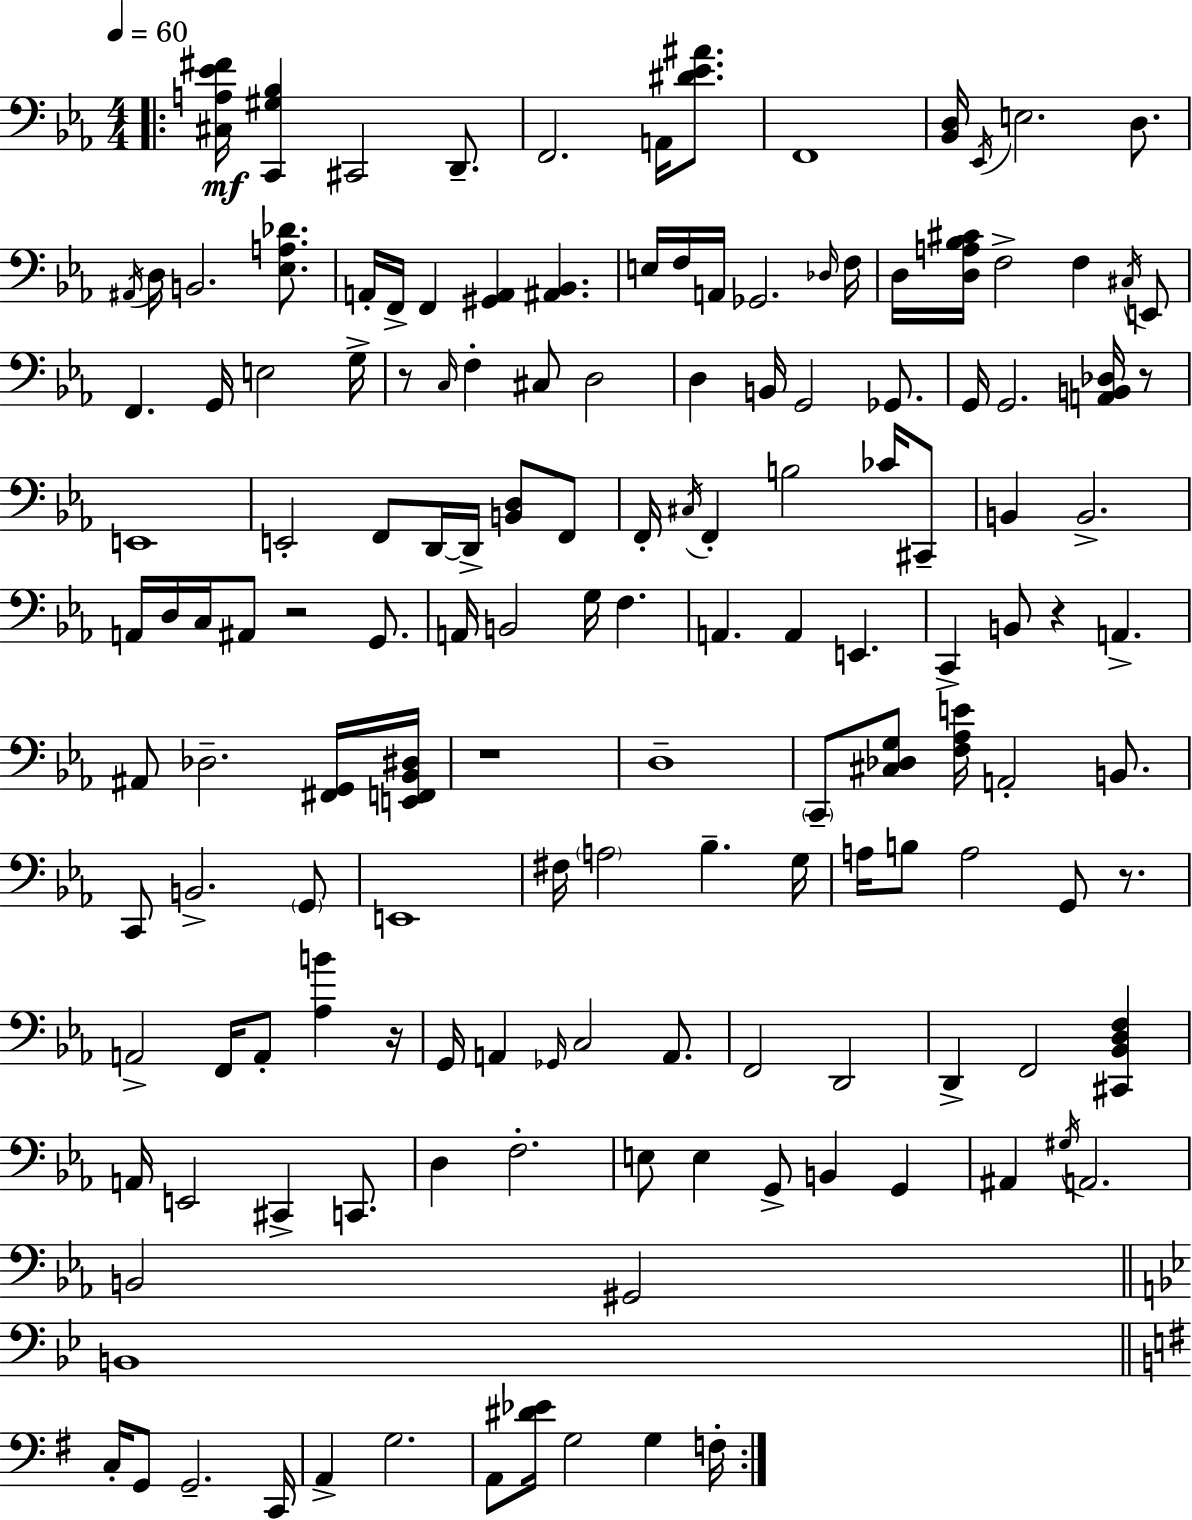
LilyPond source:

{
  \clef bass
  \numericTimeSignature
  \time 4/4
  \key c \minor
  \tempo 4 = 60
  \repeat volta 2 { \bar ".|:" <cis a ees' fis'>16\mf <c, gis bes>4 cis,2 d,8.-- | f,2. a,16 <dis' ees' ais'>8. | f,1 | <bes, d>16 \acciaccatura { ees,16 } e2. d8. | \break \acciaccatura { ais,16 } d16 b,2. <ees a des'>8. | a,16-. f,16-> f,4 <gis, a,>4 <ais, bes,>4. | e16 f16 a,16 ges,2. \grace { des16 } f16 | d16 <d a bes cis'>16 f2-> f4 \acciaccatura { cis16 } e,8 | \break f,4. g,16 e2 g16-> | r8 \grace { c16 } f4-. cis8 d2 | d4 b,16 g,2 ges,8. | g,16 g,2. <a, b, des>16 r8 | \break e,1 | e,2-. f,8 d,16~ d,16-> <b, d>8 f,8 | f,16-. \acciaccatura { cis16 } f,4-. b2 ces'16 cis,8-- | b,4 b,2.-> | \break a,16 d16 c16 ais,8 r2 g,8. | a,16 b,2 g16 f4. | a,4. a,4 e,4. | c,4-> b,8 r4 a,4.-> | \break ais,8 des2.-- <fis, g,>16 <e, f, bes, dis>16 | r1 | d1-- | \parenthesize c,8-- <cis des g>8 <f aes e'>16 a,2-. b,8. | \break c,8 b,2.-> \parenthesize g,8 | e,1 | fis16 \parenthesize a2 bes4.-- g16 | a16 b8 a2 g,8 r8. | \break a,2-> f,16 a,8-. <aes b'>4 r16 | g,16 a,4 \grace { ges,16 } c2 a,8. | f,2 d,2 | d,4-> f,2 <cis, bes, d f>4 | \break a,16 e,2 cis,4-> c,8. | d4 f2.-. | e8 e4 g,8-> b,4 g,4 | ais,4 \acciaccatura { gis16 } a,2. | \break b,2 gis,2 | \bar "||" \break \key bes \major b,1 | \bar "||" \break \key g \major c16-. g,8 g,2.-- c,16 | a,4-> g2. | a,8 <dis' ees'>16 g2 g4 f16-. | }
}